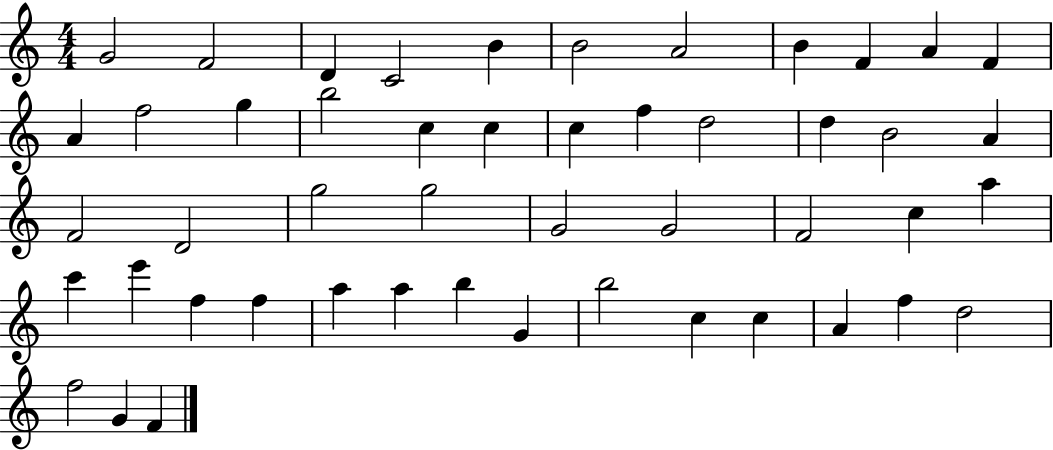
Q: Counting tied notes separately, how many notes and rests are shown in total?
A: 49